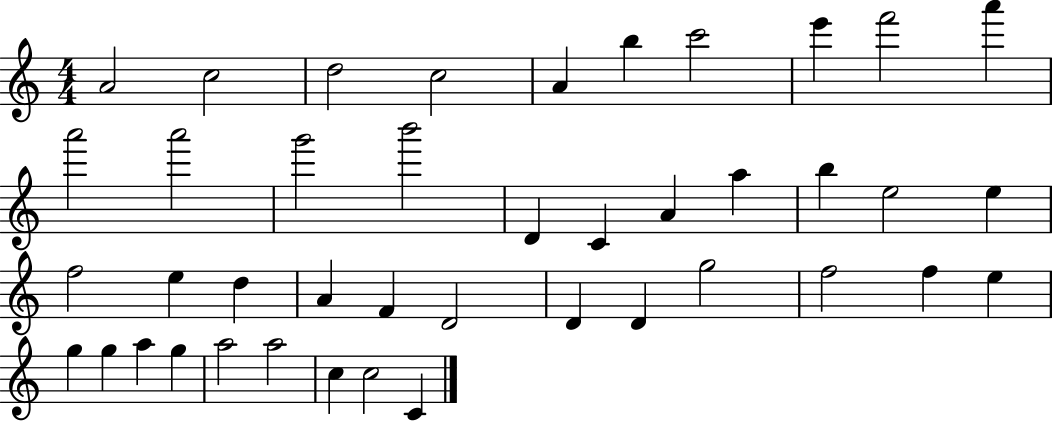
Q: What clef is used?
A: treble